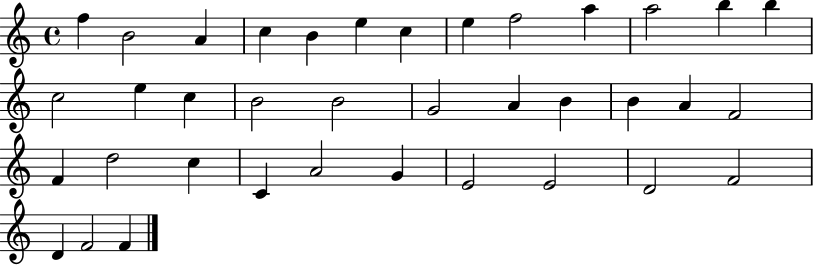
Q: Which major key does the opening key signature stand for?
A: C major